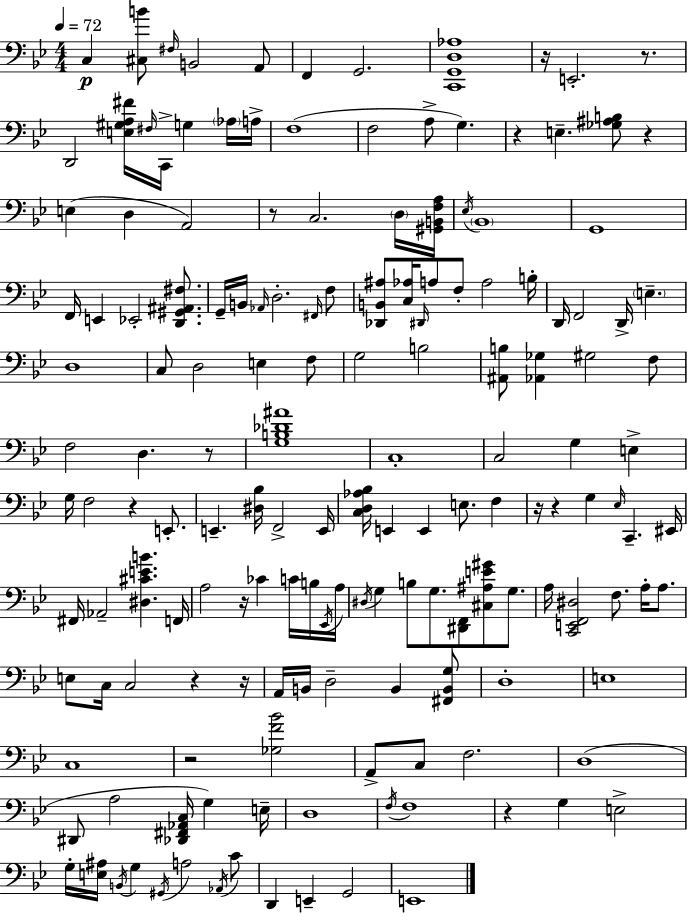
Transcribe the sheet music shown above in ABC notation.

X:1
T:
M:4/4
L:1/8
Q:1/4=72
K:Bb clef=bass
!p!C,2 [^C,=B] {^F,/2} =B,,4 A,, | F,,2 G,,6 | [C,,G,,D,_A,]8 | z/2 .=E,,6 z3/2 |
D,,4 [=E,^G,A,^F]/2 {^F,/2} !accent!C,,/2 =G,2 _A,/2 !accent!=A,/2 | (F,8 | F,4 !accent!A, G,3) | z2 !tenuto!=E,3 [_G,^A,=B,] z2 |
(=E,2 D,2 A,,4) | z C,6 D,/2 [^G,,=B,,F,A,]/2 | {/E,/2} B,,8 | G,,8 |
F,,/2 =E,,2 ._E,,4 [D,,^G,,^A,,^F,]3/2 | !tenuto!G,,/2 =B,,/2 {_A,,/2} .D,6 {^F,,/2} =F, | [_D,,=B,,^A,] [C,_A,]/2 {^D,,/2} =A, .F, =A,4 .=B,/2 | D,,/2 F,,4 !accent!D,,/2 !tenuto!=E,3 |
D,8 | C, D,4 =E,2 F, | G,4 =B,4 | [^A,,=B,] [_A,,_G,]2 ^G,4 F, |
F,4 D,3 z | [G,=B,_D^A]8 | .C,8 | C,4 G,2 !accent!=E,2 |
G,/2 F,4 z2 .=E,,3/2 | !tenuto!=E,,3 [^D,B,]/2 !accent!F,,4 =E,,/2 | [C,D,_A,B,]/2 =E,,2 =E,,2 =E,3/2 F,2 | z/2 z2 G,2 {E,/2} !tenuto!C,,3 ^E,,/2 |
^F,,/2 !tenuto!_A,,4 [^D,^C=E=B]3 =F,,/2 | A,4 z/2 _C2 =C/2 =B,/2 {/E,,/2} A,/2 | {/^D,/2} G,2 =B, G,3/2 [^D,,F,,] [^C,^A,=E^G] =G,3/2 | A,/2 [C,,=E,,F,,^D,]4 F,3/2 .A,/2 A,3/2 |
=E, C,/2 C,4 z2 z/2 | A,,/2 =B,,/2 !tenuto!D,4 =B,,2 [^F,,=B,,G,] | .D,8 | =E,8 |
C,8 | z4 [_G,FB]4 | !accent!A,, C, F,6 | (D,8 |
^D,, A,4 [_D,,^F,,_A,,C,]/2 G,2) !tenuto!=E,/2 | D,8 | {/F,/2} F,8 | z2 G,2 !accent!=E,4 |
.G,/2 [=E,^A,]/2 {/=B,,/2} G,2 {/^G,,/2} =A,4 {/_A,,/2} C | D,,2 !tenuto!=E,,2 G,,4 | =E,,8 |]